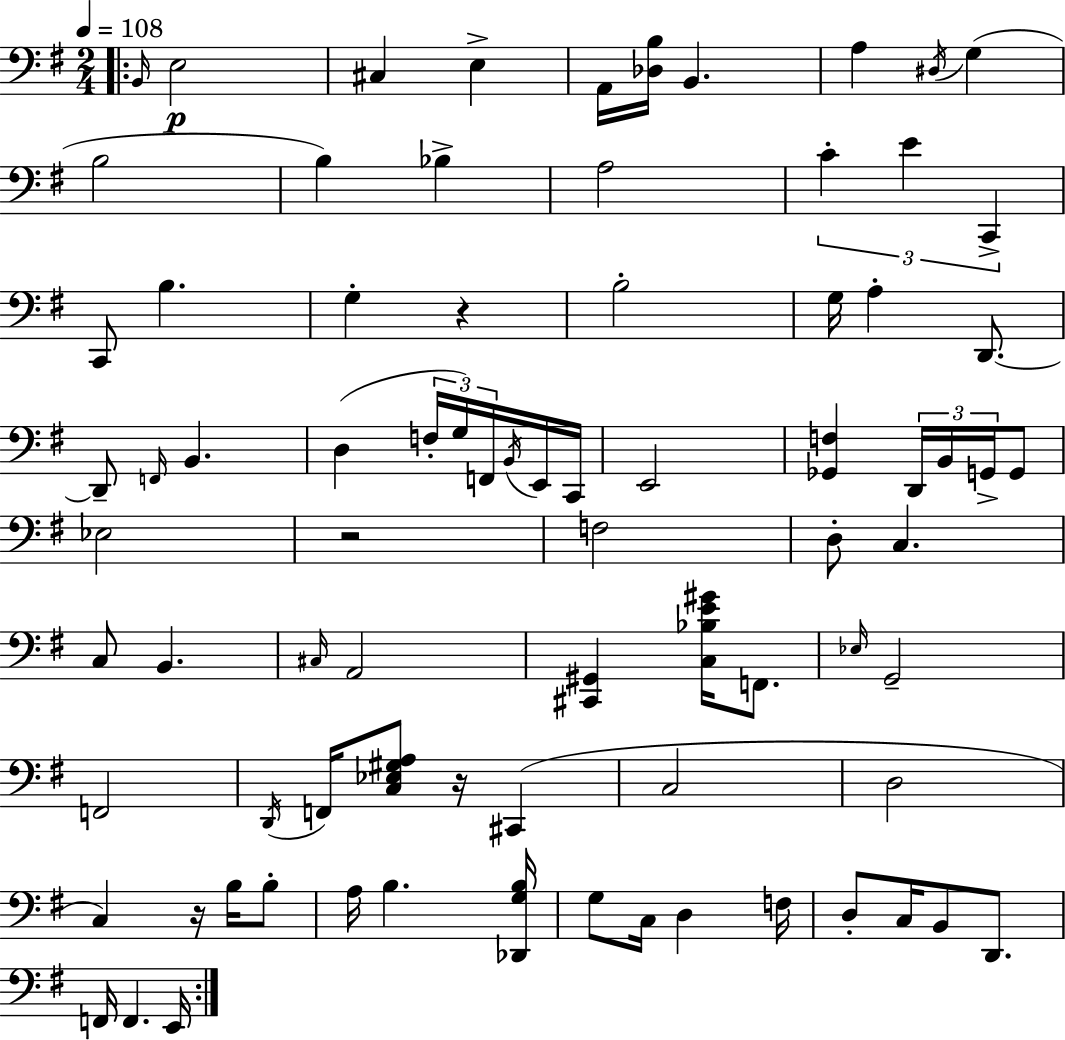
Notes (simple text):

{B2/s} E3/h C#3/q E3/q A2/s [Db3,B3]/s B2/q. A3/q {D#3/s} G3/q B3/h B3/q Bb3/q A3/h 3(C4/q E4/q C2/q) C2/e B3/q. G3/q R/q B3/h G3/s A3/q D2/e. D2/e {F2/s} B2/q. D3/q 3(F3/s G3/s F2/s) {B2/s} E2/s C2/s E2/h [Gb2,F3]/q 3(D2/s B2/s G2/s) G2/e Eb3/h R/h F3/h D3/e C3/q. C3/e B2/q. {C#3/s} A2/h [C#2,G#2]/q [C3,Bb3,E4,G#4]/s F2/e. {Eb3/s} G2/h F2/h {D2/s} F2/s [C3,Eb3,G#3,A3]/e R/s C#2/q C3/h D3/h C3/q R/s B3/s B3/e A3/s B3/q. [Db2,G3,B3]/s G3/e C3/s D3/q F3/s D3/e C3/s B2/e D2/e. F2/s F2/q. E2/s